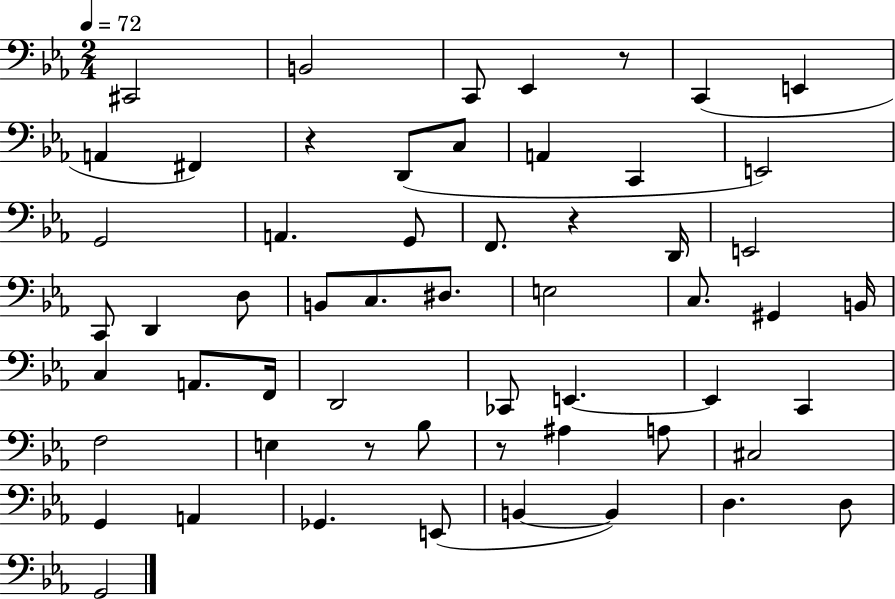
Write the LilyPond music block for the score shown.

{
  \clef bass
  \numericTimeSignature
  \time 2/4
  \key ees \major
  \tempo 4 = 72
  cis,2 | b,2 | c,8 ees,4 r8 | c,4( e,4 | \break a,4 fis,4) | r4 d,8( c8 | a,4 c,4 | e,2) | \break g,2 | a,4. g,8 | f,8. r4 d,16 | e,2 | \break c,8 d,4 d8 | b,8 c8. dis8. | e2 | c8. gis,4 b,16 | \break c4 a,8. f,16 | d,2 | ces,8 e,4.~ | e,4 c,4 | \break f2 | e4 r8 bes8 | r8 ais4 a8 | cis2 | \break g,4 a,4 | ges,4. e,8( | b,4~ b,4) | d4. d8 | \break g,2 | \bar "|."
}